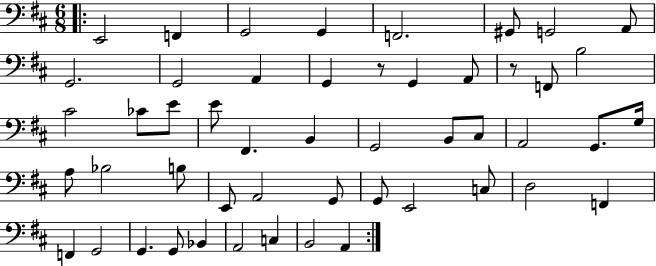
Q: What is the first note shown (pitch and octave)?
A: E2